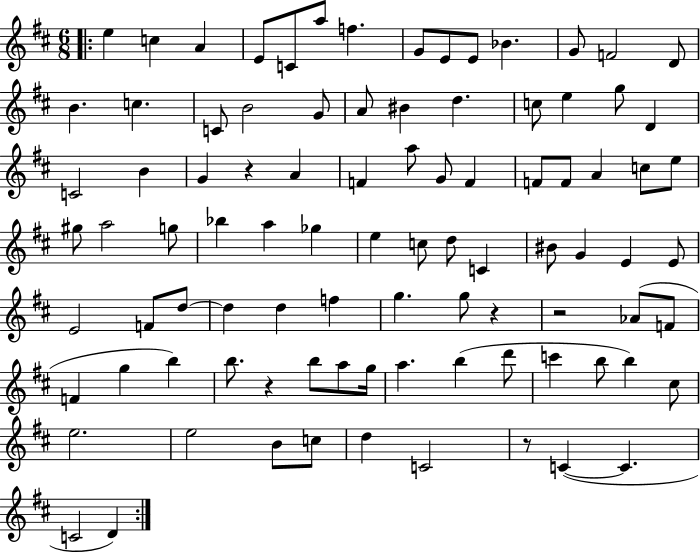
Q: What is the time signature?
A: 6/8